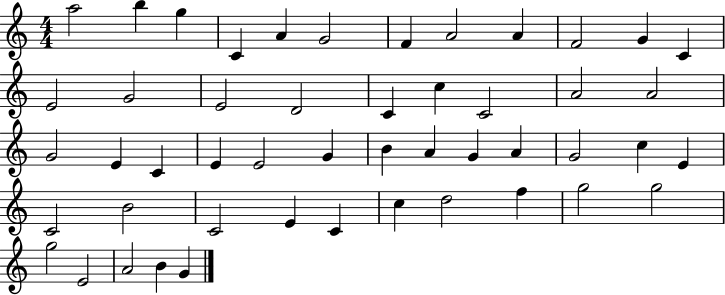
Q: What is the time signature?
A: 4/4